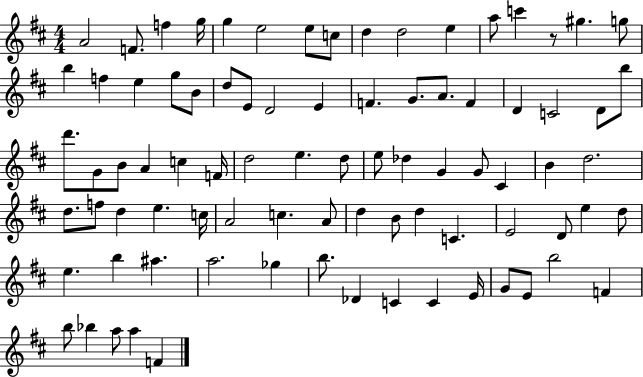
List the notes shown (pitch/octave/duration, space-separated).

A4/h F4/e. F5/q G5/s G5/q E5/h E5/e C5/e D5/q D5/h E5/q A5/e C6/q R/e G#5/q. G5/e B5/q F5/q E5/q G5/e B4/e D5/e E4/e D4/h E4/q F4/q. G4/e. A4/e. F4/q D4/q C4/h D4/e B5/e D6/e. G4/e B4/e A4/q C5/q F4/s D5/h E5/q. D5/e E5/e Db5/q G4/q G4/e C#4/q B4/q D5/h. D5/e. F5/e D5/q E5/q. C5/s A4/h C5/q. A4/e D5/q B4/e D5/q C4/q. E4/h D4/e E5/q D5/e E5/q. B5/q A#5/q. A5/h. Gb5/q B5/e. Db4/q C4/q C4/q E4/s G4/e E4/e B5/h F4/q B5/e Bb5/q A5/e A5/q F4/q